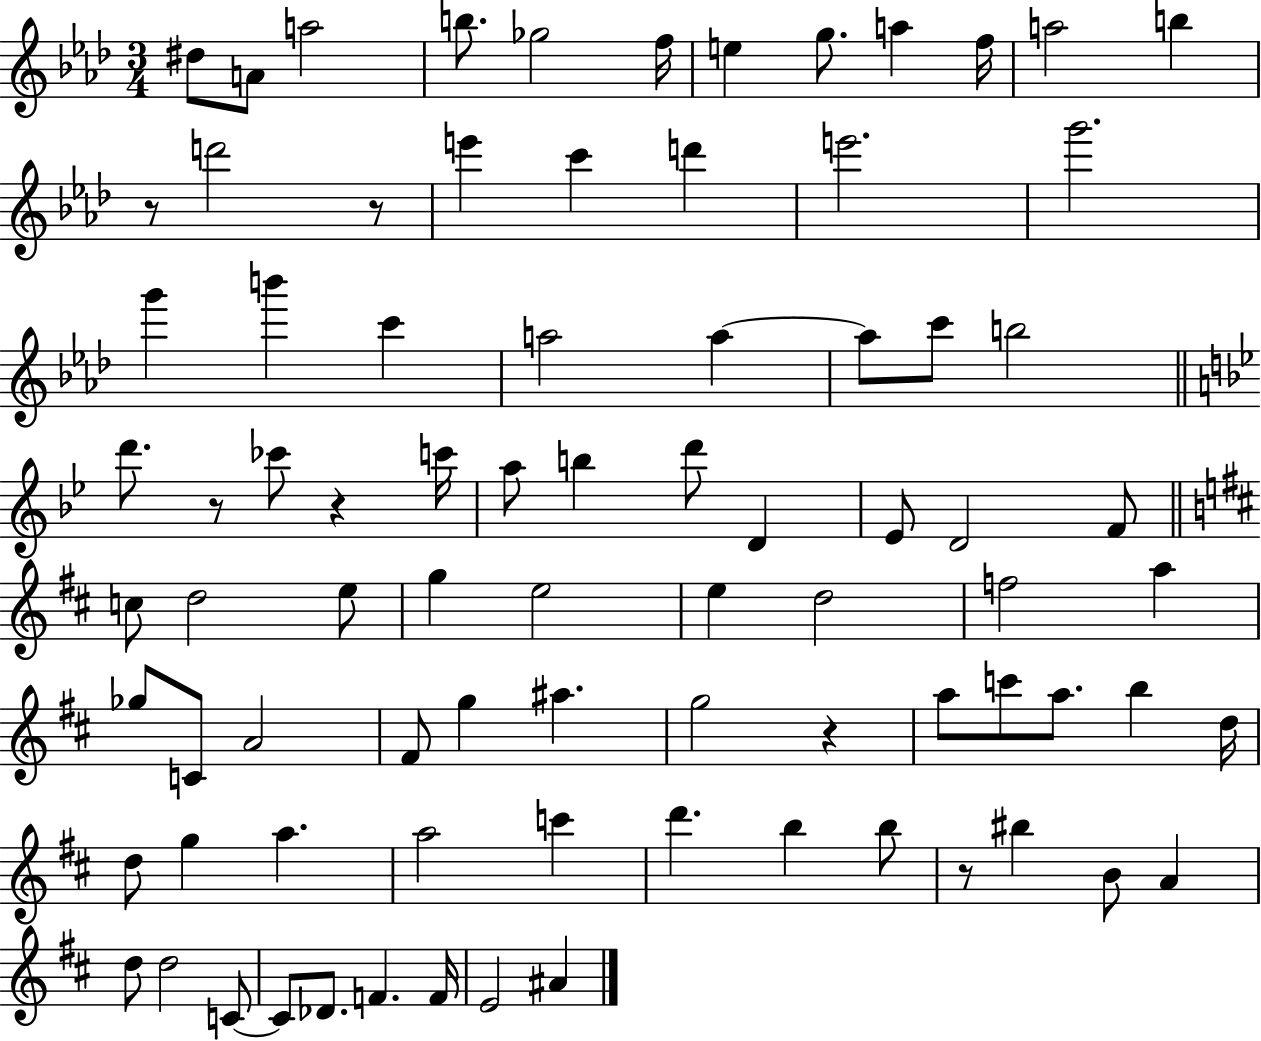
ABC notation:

X:1
T:
M:3/4
L:1/8
K:Ab
^d =A =a4 | =b3/2 _g4 f/2 | =e2 g3/2 =a2 f/2 | =a4 =b2 |
z =d'4 z | =e'2 c'2 =d'2 | =e'6 | g'6 |
g'2 =b'2 c'2 | =a4 =a2- | =a c' =b4 ||
K:Bb
d'3/2 z _c' z2 =c'/2 | a =b2 d' D2 | E D4 F ||
K:Bm
=c d4 e | g2 e4 | e2 d4 | =f4 a2 |
_g =C A4 | F g2 ^a3 | g4 z2 | a =c' a3/2 b2 d/2 |
d g2 a3 | a4 =c'2 | d'3 b2 b | z ^b2 =B A2 |
d d4 =C- | =C _D3/2 =F3 =F/2 | E4 ^A2 |]